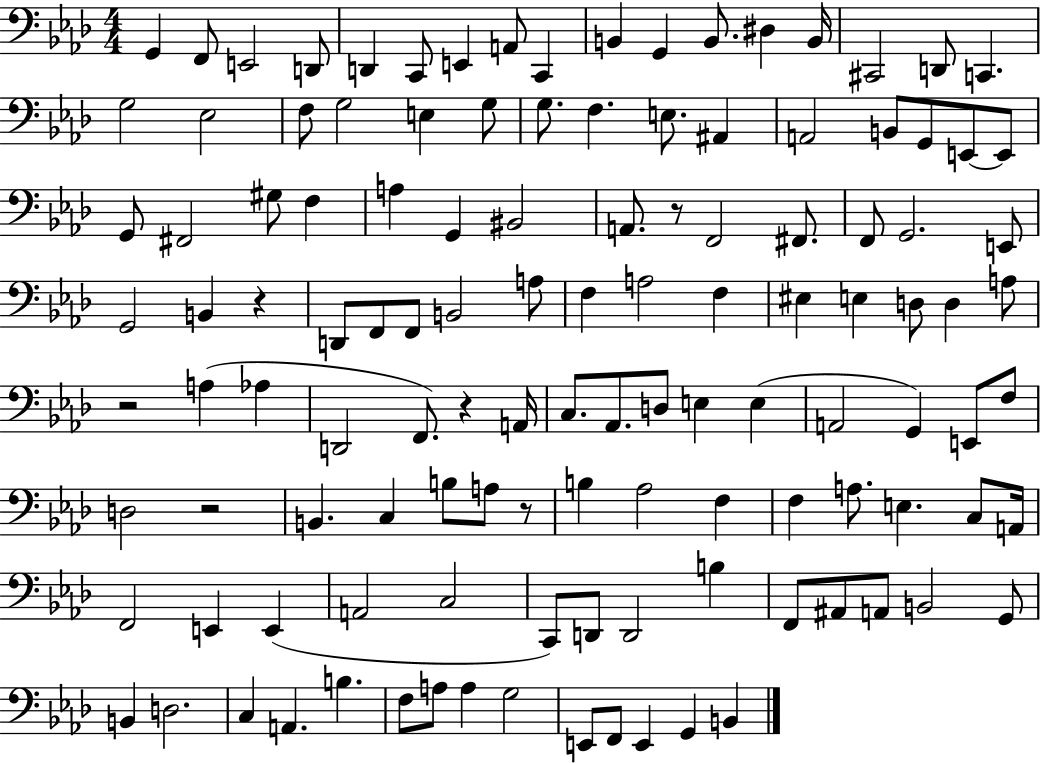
{
  \clef bass
  \numericTimeSignature
  \time 4/4
  \key aes \major
  g,4 f,8 e,2 d,8 | d,4 c,8 e,4 a,8 c,4 | b,4 g,4 b,8. dis4 b,16 | cis,2 d,8 c,4. | \break g2 ees2 | f8 g2 e4 g8 | g8. f4. e8. ais,4 | a,2 b,8 g,8 e,8~ e,8 | \break g,8 fis,2 gis8 f4 | a4 g,4 bis,2 | a,8. r8 f,2 fis,8. | f,8 g,2. e,8 | \break g,2 b,4 r4 | d,8 f,8 f,8 b,2 a8 | f4 a2 f4 | eis4 e4 d8 d4 a8 | \break r2 a4( aes4 | d,2 f,8.) r4 a,16 | c8. aes,8. d8 e4 e4( | a,2 g,4) e,8 f8 | \break d2 r2 | b,4. c4 b8 a8 r8 | b4 aes2 f4 | f4 a8. e4. c8 a,16 | \break f,2 e,4 e,4( | a,2 c2 | c,8) d,8 d,2 b4 | f,8 ais,8 a,8 b,2 g,8 | \break b,4 d2. | c4 a,4. b4. | f8 a8 a4 g2 | e,8 f,8 e,4 g,4 b,4 | \break \bar "|."
}